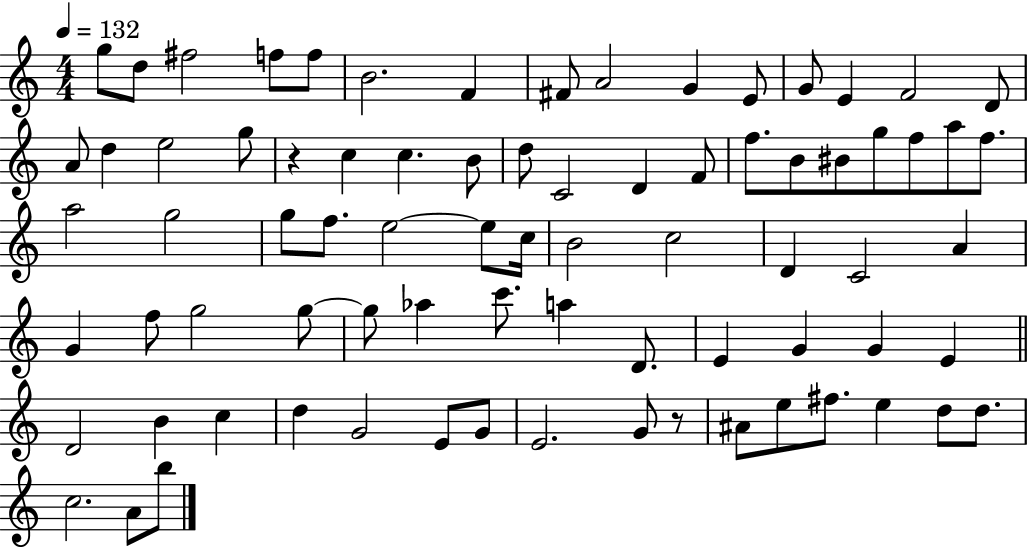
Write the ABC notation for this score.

X:1
T:
M:4/4
L:1/8
Q:1/4=132
K:C
g d ^f4 =f =f | B6 F2 | ^F A4 G2 E | G E2 F4 D |
A d2 e4 g | z2 c2 c3 B | d C4 D2 F | f3/2 B ^B g f a f3/2 |
a4 g4 | g f3/2 e4- e c/2 | B4 c4 | D2 C4 A2 |
G2 f g4 g- | g _a2 c'3/2 =a2 D3/2 | E2 G2 G2 E2 ||
K:C
D4 B2 c2 | d2 G4 E G | E6 G z | ^A e ^f3/2 e2 d d3/2 |
c6 A b |]